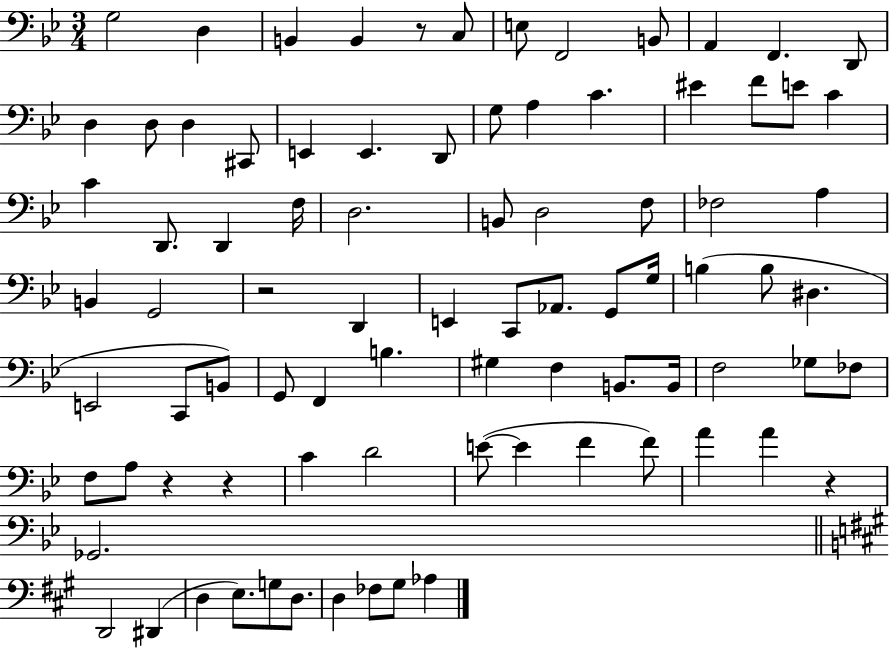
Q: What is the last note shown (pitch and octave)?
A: Ab3